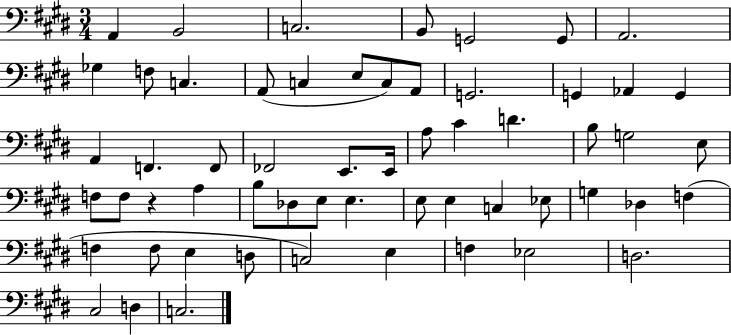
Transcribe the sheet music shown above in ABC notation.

X:1
T:
M:3/4
L:1/8
K:E clef=bass
A,,2 B,,4 | =C,6 | B,, =G,,4 =G,, | A,,6 |
_G,2 =F, =C,3 | (A,, =C,2 E, =C,) A,, | =G,,6 | =G,,2 _A,,2 =G,,2 |
A,,2 =F,,3 =F,, | _F,,4 E,,3/2 E,,/2 | A, C2 =D3 | B, =G,4 E, |
=F, =F, z2 A,2 | B, _D, E, E,3 | E, E,2 =C,2 _E, | =G,2 _D,2 (=F,2 |
=F,2 =F, E,2 =D, | =C,4) E,2 | =F,2 _E,4 | =D,6 |
C,4 =D,2 | =C,6 |]